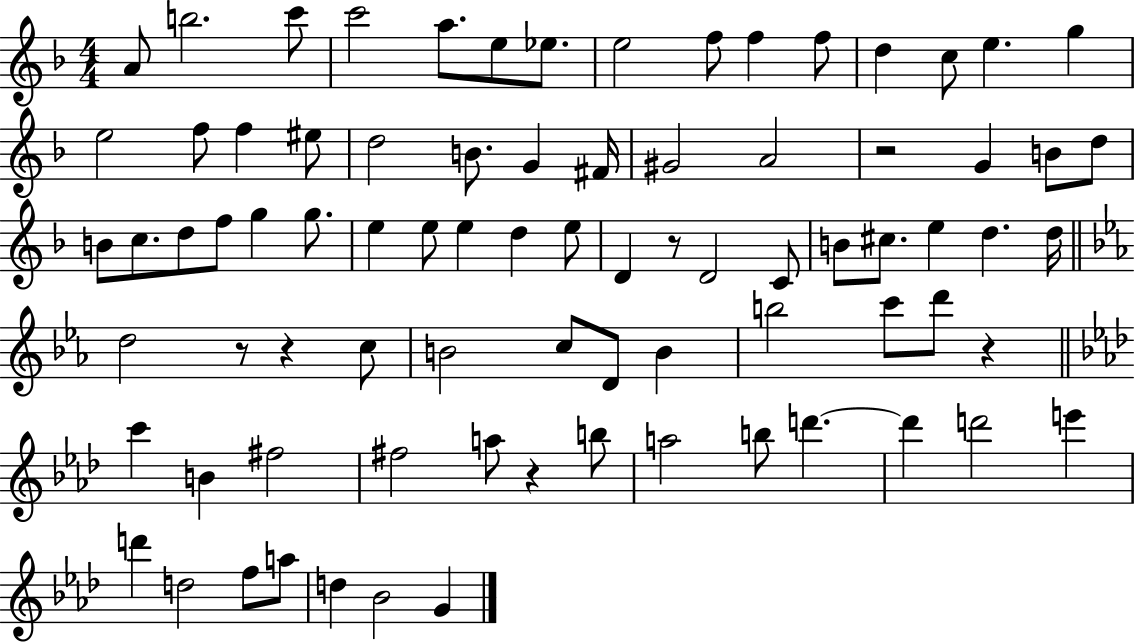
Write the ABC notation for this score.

X:1
T:
M:4/4
L:1/8
K:F
A =b6 c' | c'4 a3/2 e _e3/2 | e4 f f2 f | d2 c e3 g2 |
e4 f f2 ^e | d4 =B3/2 G2 ^F/2 | ^G4 A4 | z4 G2 =B d |
=B c3/2 d f g2 g3/2 | e2 e e2 d2 e | D2 z D4 C | =B ^c3/2 e2 d3 d/2 ||
K:Eb
d4 z z2 c | =B4 c D =B2 | =b4 c' d' z2 ||
K:Fm
c'2 =B2 ^f4 | ^f4 =a z2 =b | =a4 =b =d'3- | =d'2 =d'4 =e'2 |
=d'2 =d4 f =a | =d2 B4 G2 |]